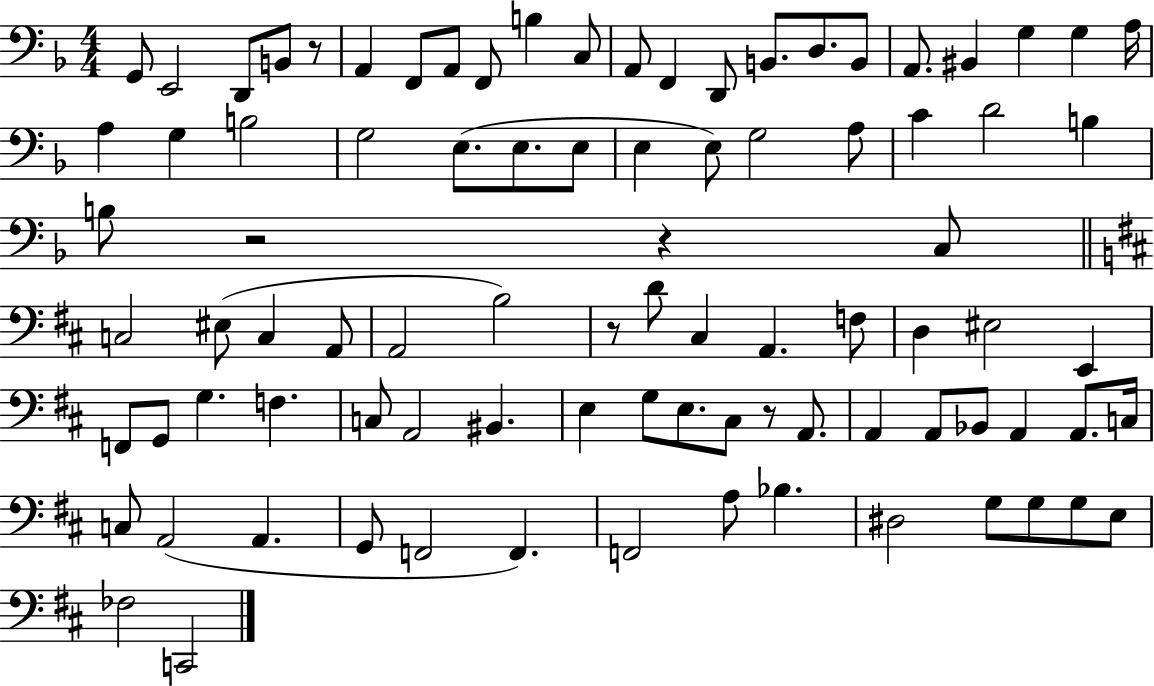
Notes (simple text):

G2/e E2/h D2/e B2/e R/e A2/q F2/e A2/e F2/e B3/q C3/e A2/e F2/q D2/e B2/e. D3/e. B2/e A2/e. B#2/q G3/q G3/q A3/s A3/q G3/q B3/h G3/h E3/e. E3/e. E3/e E3/q E3/e G3/h A3/e C4/q D4/h B3/q B3/e R/h R/q C3/e C3/h E#3/e C3/q A2/e A2/h B3/h R/e D4/e C#3/q A2/q. F3/e D3/q E#3/h E2/q F2/e G2/e G3/q. F3/q. C3/e A2/h B#2/q. E3/q G3/e E3/e. C#3/e R/e A2/e. A2/q A2/e Bb2/e A2/q A2/e. C3/s C3/e A2/h A2/q. G2/e F2/h F2/q. F2/h A3/e Bb3/q. D#3/h G3/e G3/e G3/e E3/e Fb3/h C2/h